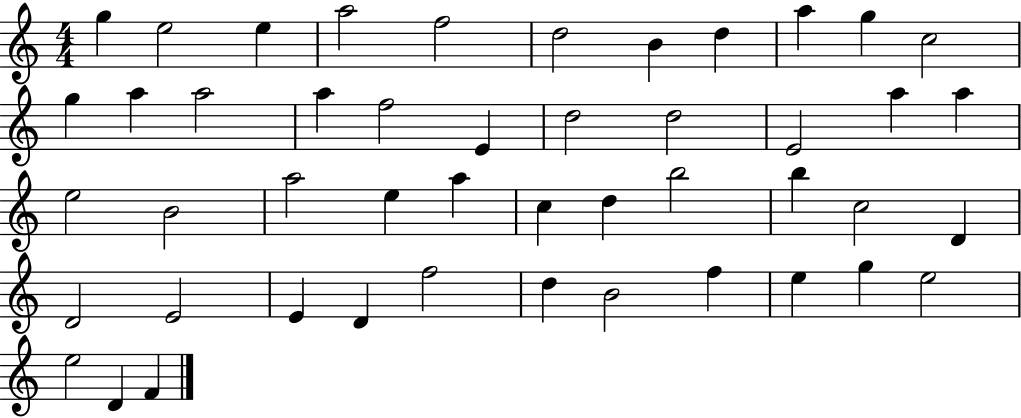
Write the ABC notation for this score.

X:1
T:
M:4/4
L:1/8
K:C
g2 e4 e2 | a4 f4 | d4 B2 d2 | a2 g2 c4 |
g2 a2 a4 | a2 f4 E2 | d4 d4 | E4 a2 a2 |
e4 B4 | a4 e2 a2 | c2 d2 b4 | b2 c4 D2 |
D4 E4 | E2 D2 f4 | d2 B4 f2 | e2 g2 e4 |
e4 D2 F2 |]